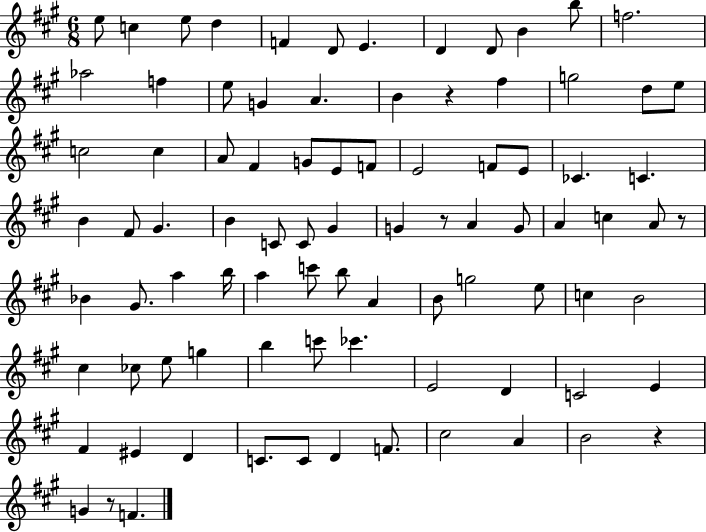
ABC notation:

X:1
T:
M:6/8
L:1/8
K:A
e =c2 e d2 | =F2 D E3 | D2 D B2 b | =f6 |
_a4 =f2 | e =G2 A3 | B2 z2 f2 | =g4 d e |
=c4 =c2 | A F2 =G E =F | E4 =F E | _C3 =C3 |
B2 F G3 | B2 =C =C G2 | =G2 z A2 =G | A2 =c2 A z |
_B2 G3/2 a2 =b/2 | a2 =c' b A2 | B =g4 e | =c2 B4 |
c2 _c e =g2 | b2 =c' _c'3 | E4 D2 | =C4 E2 |
F2 ^E2 D2 | =C3/2 =C D2 =F3/2 | c4 A2 | B4 z2 |
=G2 z =F3 |]